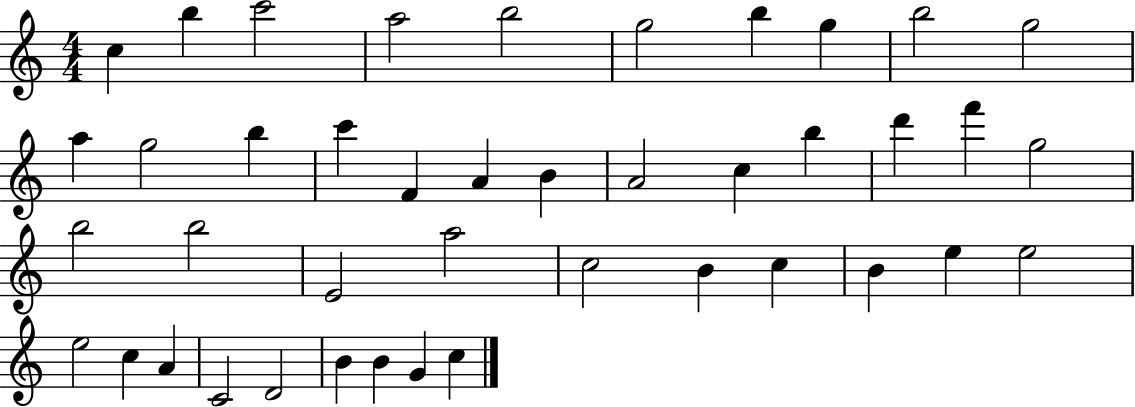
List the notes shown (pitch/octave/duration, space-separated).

C5/q B5/q C6/h A5/h B5/h G5/h B5/q G5/q B5/h G5/h A5/q G5/h B5/q C6/q F4/q A4/q B4/q A4/h C5/q B5/q D6/q F6/q G5/h B5/h B5/h E4/h A5/h C5/h B4/q C5/q B4/q E5/q E5/h E5/h C5/q A4/q C4/h D4/h B4/q B4/q G4/q C5/q